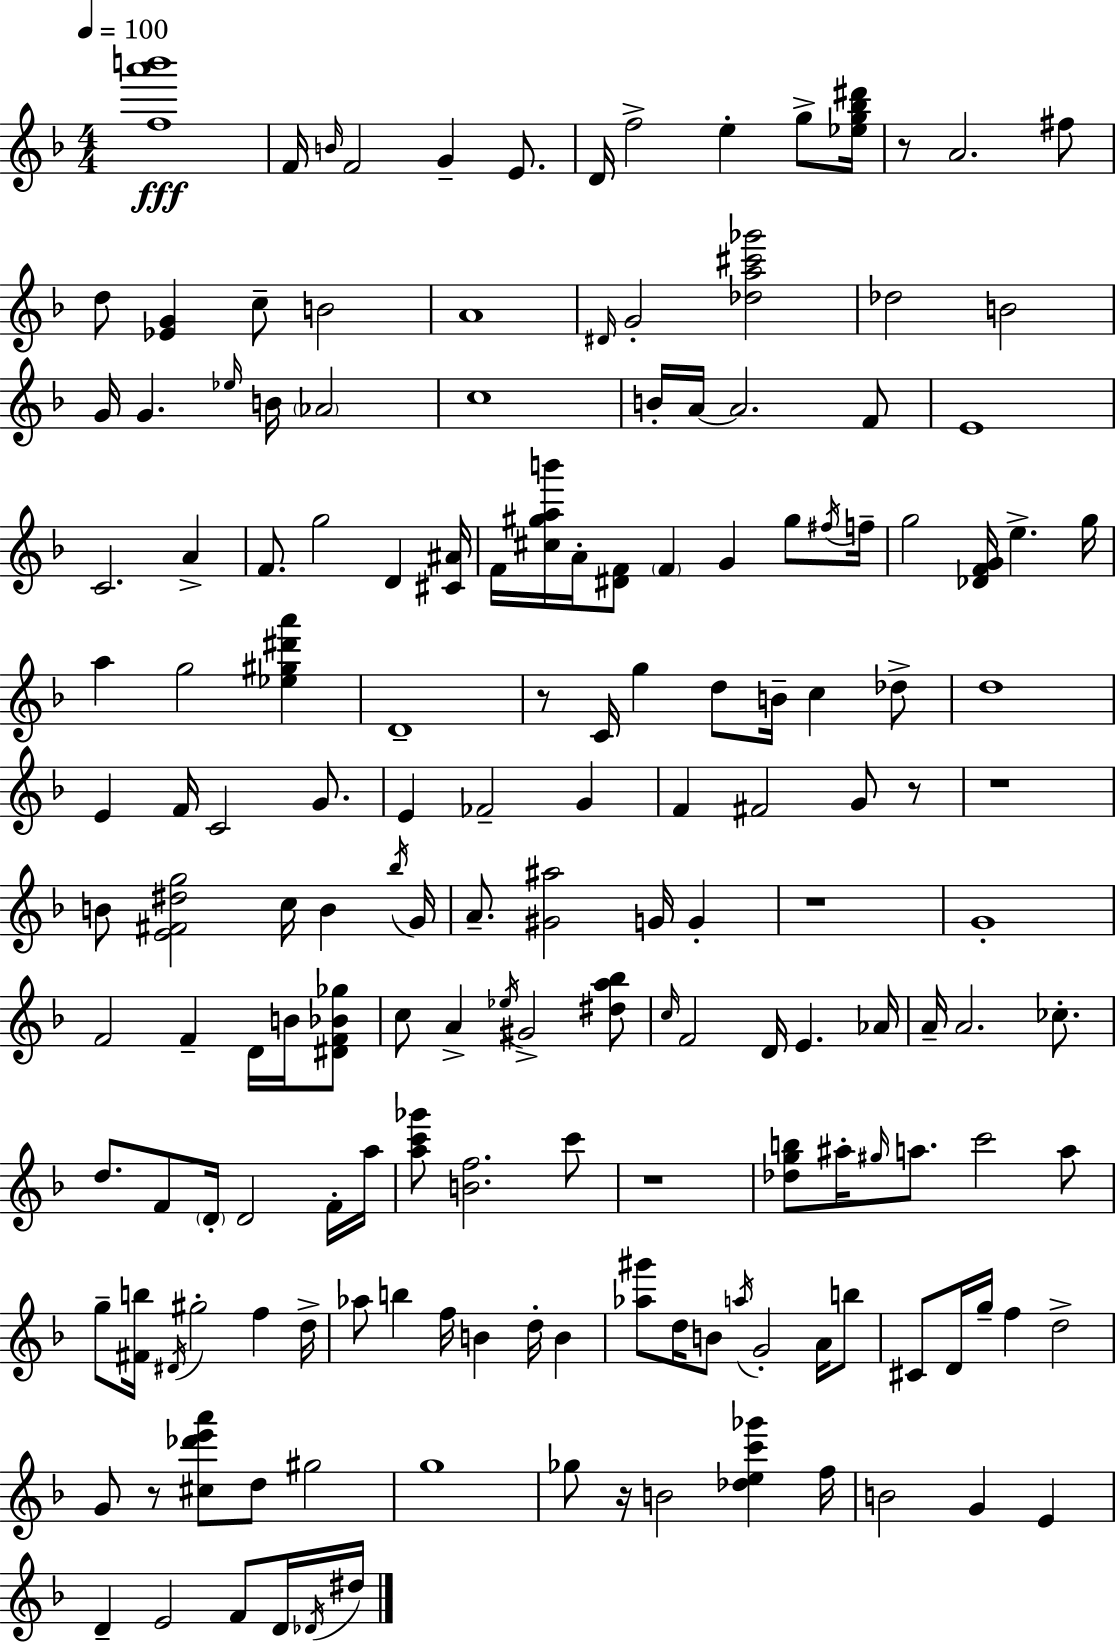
[F5,A6,B6]/w F4/s {B4/s} F4/h G4/q E4/e. D4/s F5/h E5/q G5/e [Eb5,G5,Bb5,D#6]/s R/e A4/h. F#5/e D5/e [Eb4,G4]/q C5/e B4/h A4/w {D#4/s} G4/h [Db5,A5,C#6,Gb6]/h Db5/h B4/h G4/s G4/q. {Eb5/s} B4/s Ab4/h C5/w B4/s A4/s A4/h. F4/e E4/w C4/h. A4/q F4/e. G5/h D4/q [C#4,A#4]/s F4/s [C#5,G#5,A5,B6]/s A4/s [D#4,F4]/e F4/q G4/q G#5/e {F#5/s} F5/s G5/h [Db4,F4,G4]/s E5/q. G5/s A5/q G5/h [Eb5,G#5,D#6,A6]/q D4/w R/e C4/s G5/q D5/e B4/s C5/q Db5/e D5/w E4/q F4/s C4/h G4/e. E4/q Fb4/h G4/q F4/q F#4/h G4/e R/e R/w B4/e [E4,F#4,D#5,G5]/h C5/s B4/q {Bb5/s} G4/s A4/e. [G#4,A#5]/h G4/s G4/q R/w G4/w F4/h F4/q D4/s B4/s [D#4,F4,Bb4,Gb5]/e C5/e A4/q {Eb5/s} G#4/h [D#5,A5,Bb5]/e {C5/s} F4/h D4/s E4/q. Ab4/s A4/s A4/h. Cb5/e. D5/e. F4/e D4/s D4/h F4/s A5/s [A5,C6,Gb6]/e [B4,F5]/h. C6/e R/w [Db5,G5,B5]/e A#5/s {G#5/s} A5/e. C6/h A5/e G5/e [F#4,B5]/s {D#4/s} G#5/h F5/q D5/s Ab5/e B5/q F5/s B4/q D5/s B4/q [Ab5,G#6]/e D5/s B4/e {A5/s} G4/h A4/s B5/e C#4/e D4/s G5/s F5/q D5/h G4/e R/e [C#5,Db6,E6,A6]/e D5/e G#5/h G5/w Gb5/e R/s B4/h [Db5,E5,C6,Gb6]/q F5/s B4/h G4/q E4/q D4/q E4/h F4/e D4/s {Db4/s} D#5/s